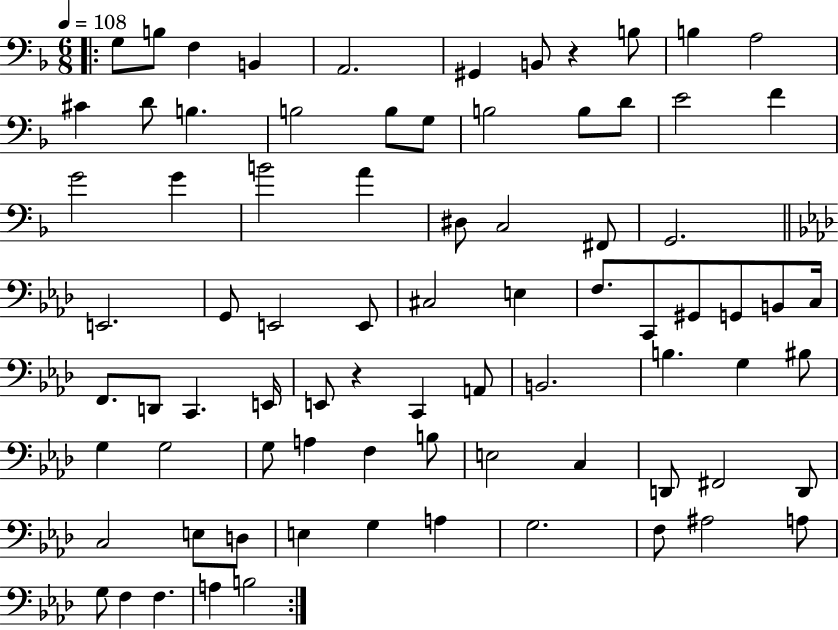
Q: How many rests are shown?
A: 2